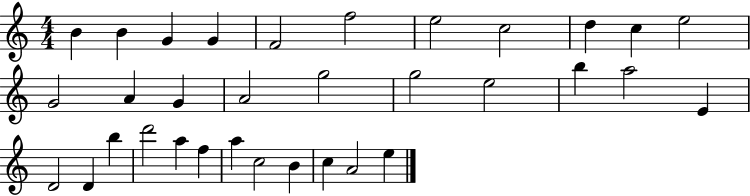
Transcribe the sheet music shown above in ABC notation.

X:1
T:
M:4/4
L:1/8
K:C
B2 B2 G2 G2 | F4 f4 | e4 c4 | d2 c2 e4 |
G4 A2 G2 | A4 g4 | g4 e4 | b2 a4 E2 |
D4 D2 b2 | d'4 a2 f2 | a2 c4 B2 | c2 A4 e2 |]